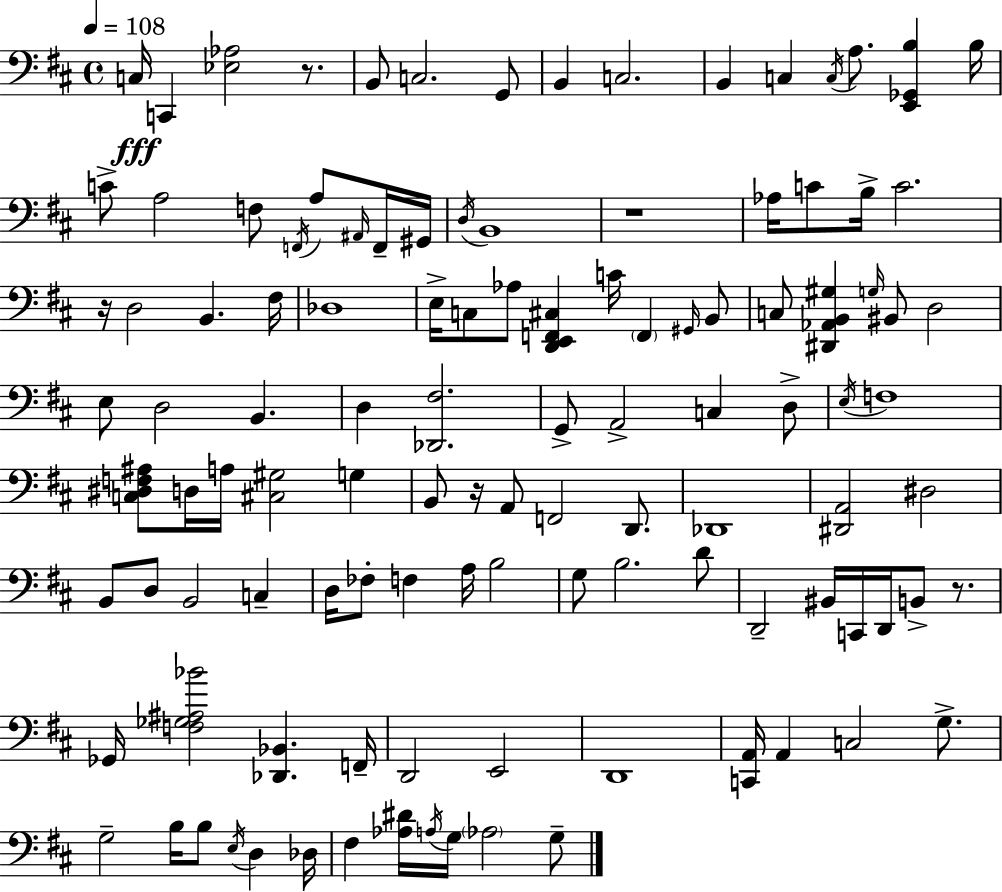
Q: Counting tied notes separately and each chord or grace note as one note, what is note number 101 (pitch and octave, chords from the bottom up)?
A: D3